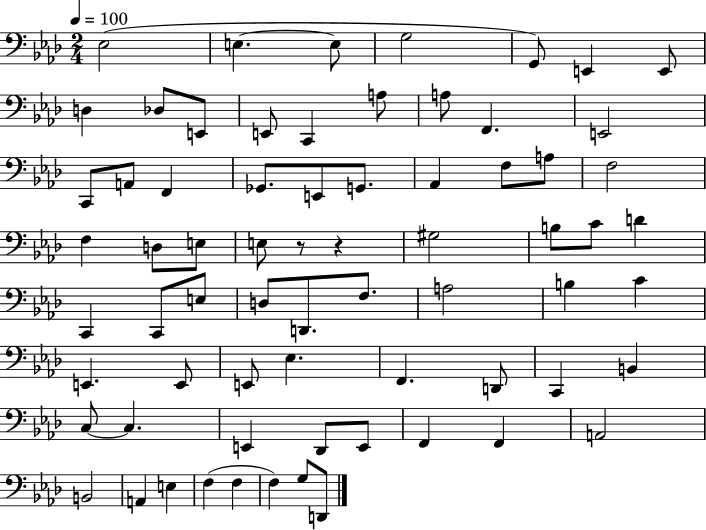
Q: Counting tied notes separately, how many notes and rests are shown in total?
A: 69